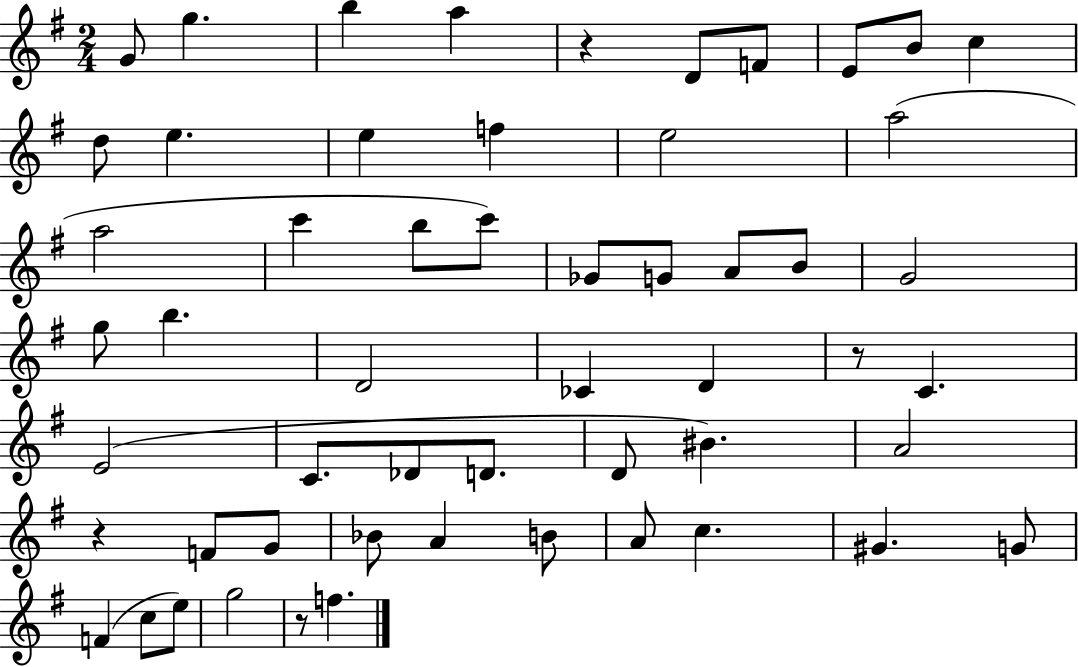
G4/e G5/q. B5/q A5/q R/q D4/e F4/e E4/e B4/e C5/q D5/e E5/q. E5/q F5/q E5/h A5/h A5/h C6/q B5/e C6/e Gb4/e G4/e A4/e B4/e G4/h G5/e B5/q. D4/h Cb4/q D4/q R/e C4/q. E4/h C4/e. Db4/e D4/e. D4/e B#4/q. A4/h R/q F4/e G4/e Bb4/e A4/q B4/e A4/e C5/q. G#4/q. G4/e F4/q C5/e E5/e G5/h R/e F5/q.